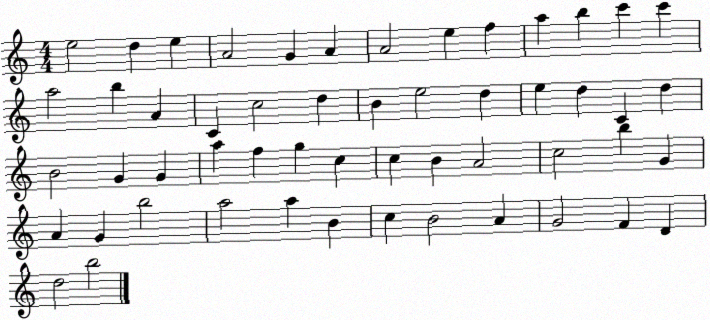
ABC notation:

X:1
T:
M:4/4
L:1/8
K:C
e4 d2 e2 | A4 G2 A2 | A4 e2 f2 | a2 b2 c'2 c'2 |
a4 b2 A2 | C2 c4 d2 | B2 e4 d2 | e2 d2 C2 d2 |
B4 G2 G2 | a2 f2 g2 c2 | c2 B2 A4 | c4 b2 G2 |
A2 G2 b4 | a4 a2 B2 | c2 B4 A2 | G4 F2 D2 |
d4 b4 |]